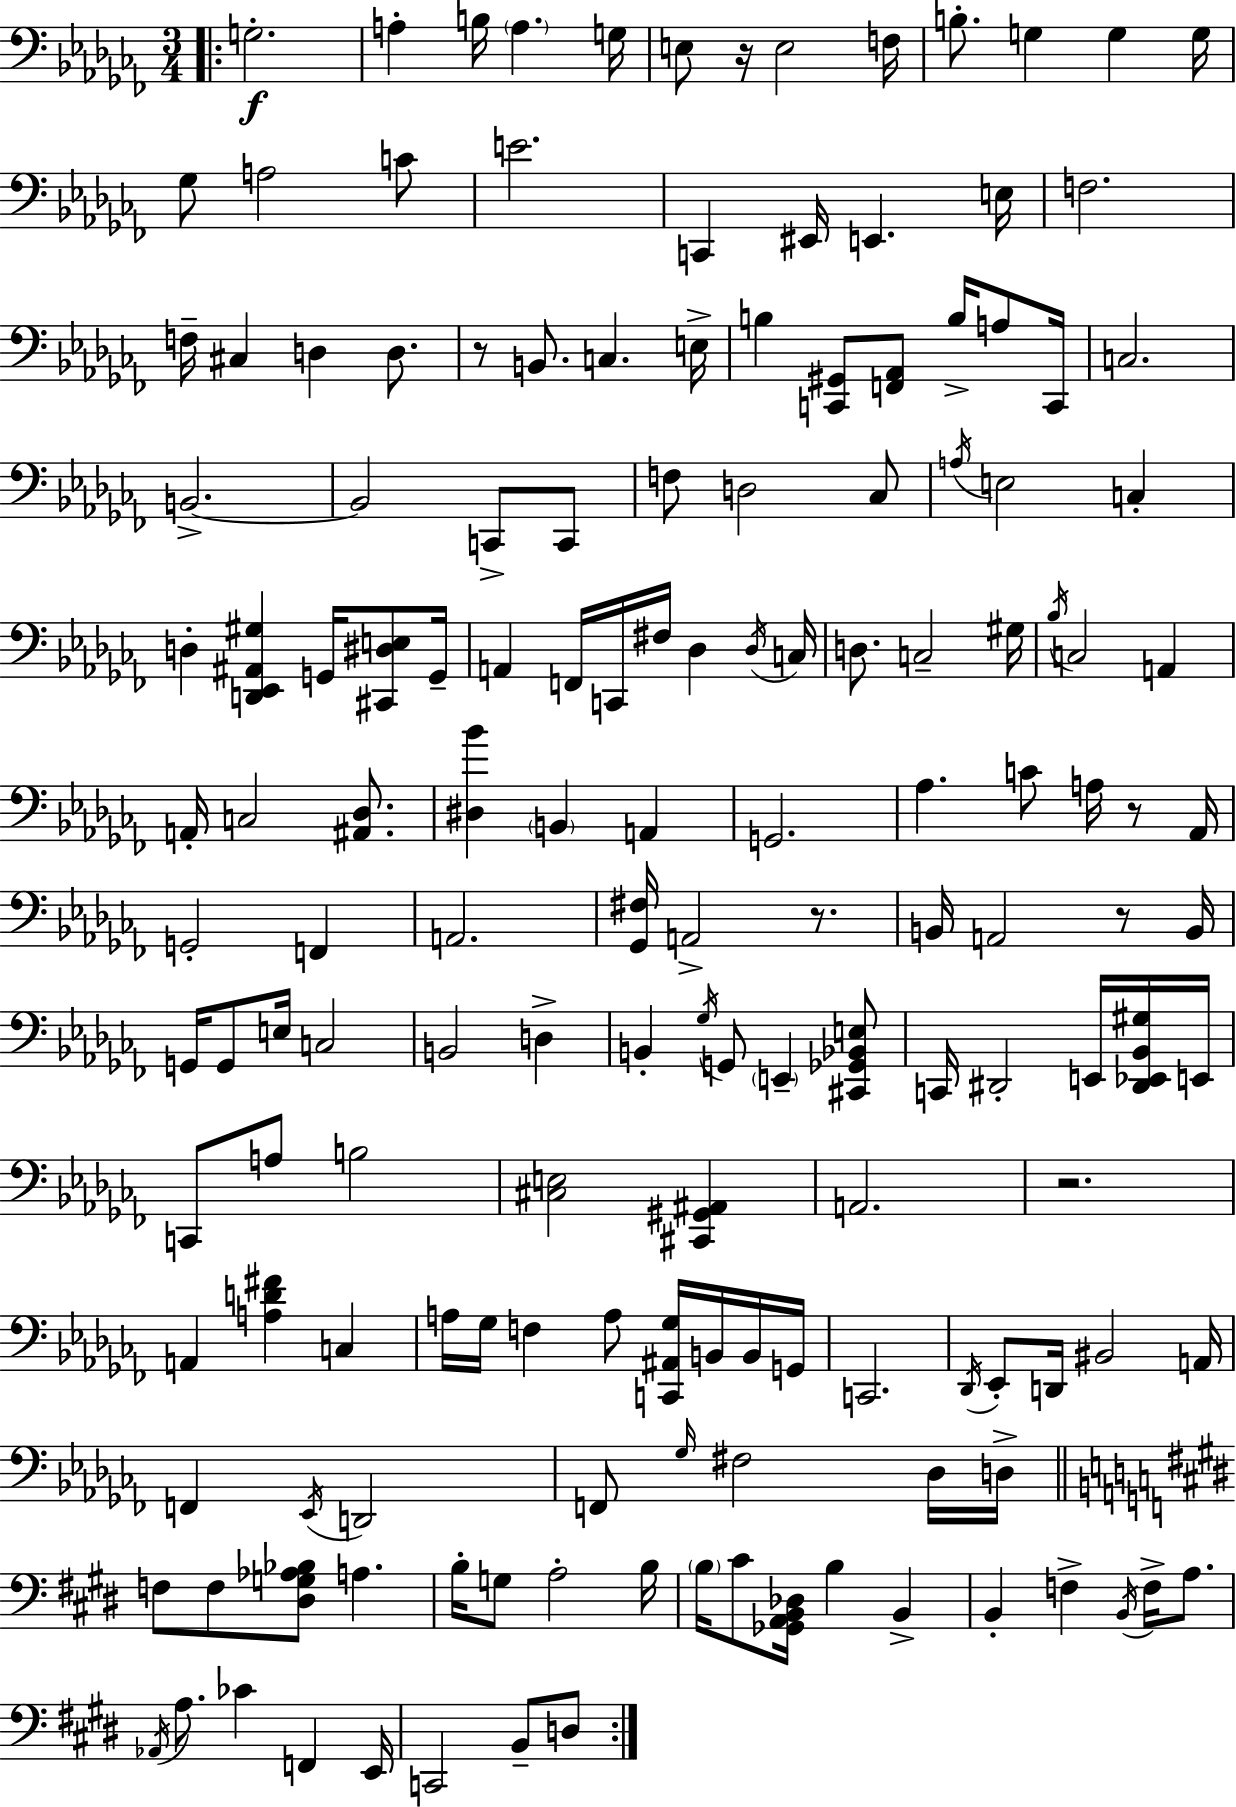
{
  \clef bass
  \numericTimeSignature
  \time 3/4
  \key aes \minor
  \repeat volta 2 { \bar ".|:" g2.-.\f | a4-. b16 \parenthesize a4. g16 | e8 r16 e2 f16 | b8.-. g4 g4 g16 | \break ges8 a2 c'8 | e'2. | c,4 eis,16 e,4. e16 | f2. | \break f16-- cis4 d4 d8. | r8 b,8. c4. e16-> | b4 <c, gis,>8 <f, aes,>8 b16-> a8 c,16 | c2. | \break b,2.->~ | b,2 c,8-> c,8 | f8 d2 ces8 | \acciaccatura { a16 } e2 c4-. | \break d4-. <d, ees, ais, gis>4 g,16 <cis, dis e>8 g,16-- | a,4 f,16 c,16 fis16 des4 \acciaccatura { des16 } c16 | d8. c2-- gis16 | \acciaccatura { bes16 } c2 a,4 | \break a,16-. c2 <ais, des>8. | <dis bes'>4 \parenthesize b,4 a,4 | g,2. | aes4. c'8 a16 r8 aes,16 | \break g,2-. f,4 | a,2. | <ges, fis>16 a,2-> r8. | b,16 a,2 r8 b,16 | \break g,16 g,8 e16 c2 | b,2 d4-> | b,4-. \acciaccatura { ges16 } g,8 \parenthesize e,4-- <cis, ges, bes, e>8 | c,16 dis,2-. e,16 <dis, ees, bes, gis>16 e,16 | \break c,8 a8 b2 | <cis e>2 <cis, gis, ais,>4 | a,2. | r2. | \break a,4 <a d' fis'>4 c4 | a16 ges16 f4 a8 <c, ais, ges>16 b,16 b,16 g,16 | c,2. | \acciaccatura { des,16 } ees,8-. d,16 bis,2 a,16 | \break f,4 \acciaccatura { ees,16 } d,2 | f,8 \grace { ges16 } fis2 des16 d16-> | \bar "||" \break \key e \major f8 f8 <dis g aes bes>8 a4. | b16-. g8 a2-. b16 | \parenthesize b16 cis'8 <ges, a, b, des>16 b4 b,4-> | b,4-. f4-> \acciaccatura { b,16 } f16-> a8. | \break \acciaccatura { aes,16 } a8. ces'4 f,4 e,16 | c,2 b,8-- d8 | }
}